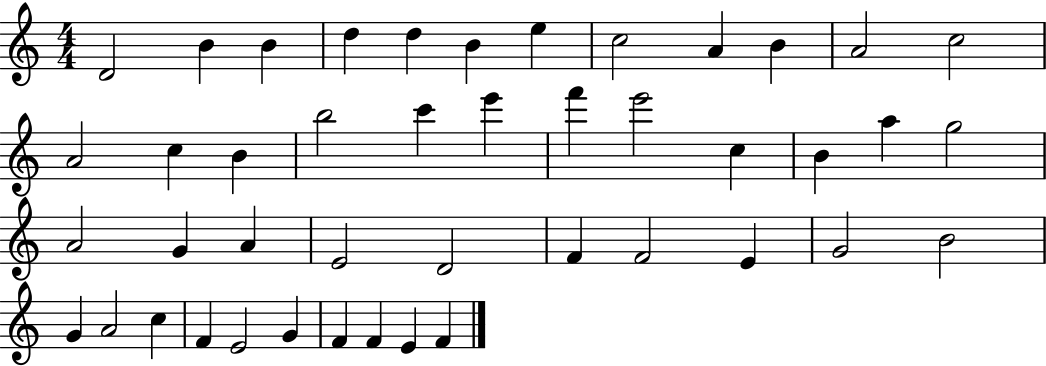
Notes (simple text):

D4/h B4/q B4/q D5/q D5/q B4/q E5/q C5/h A4/q B4/q A4/h C5/h A4/h C5/q B4/q B5/h C6/q E6/q F6/q E6/h C5/q B4/q A5/q G5/h A4/h G4/q A4/q E4/h D4/h F4/q F4/h E4/q G4/h B4/h G4/q A4/h C5/q F4/q E4/h G4/q F4/q F4/q E4/q F4/q